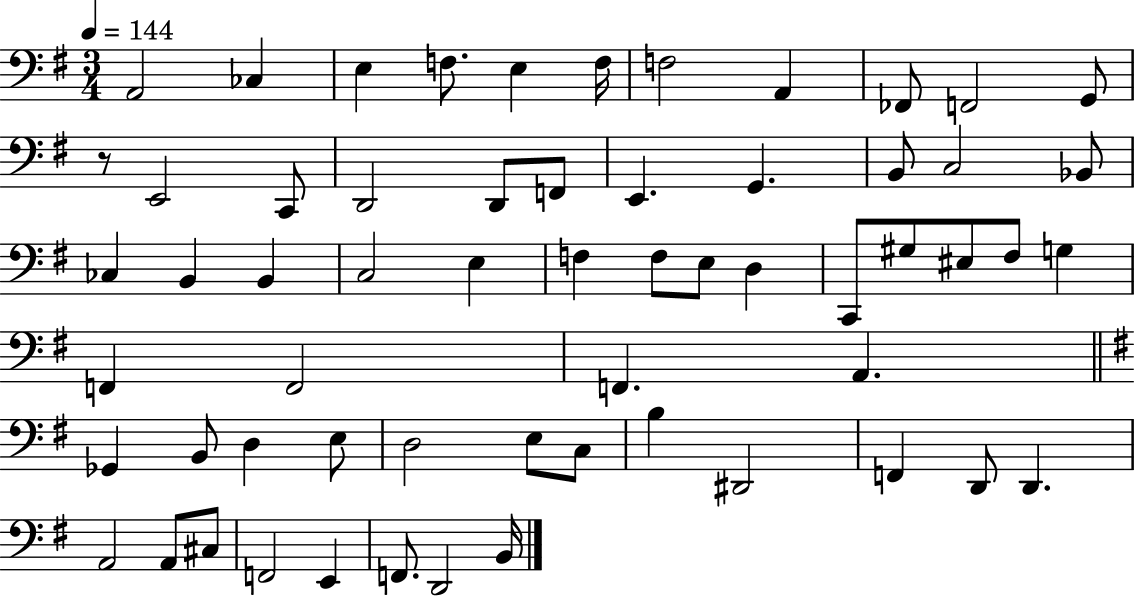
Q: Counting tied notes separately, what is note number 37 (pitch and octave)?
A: F2